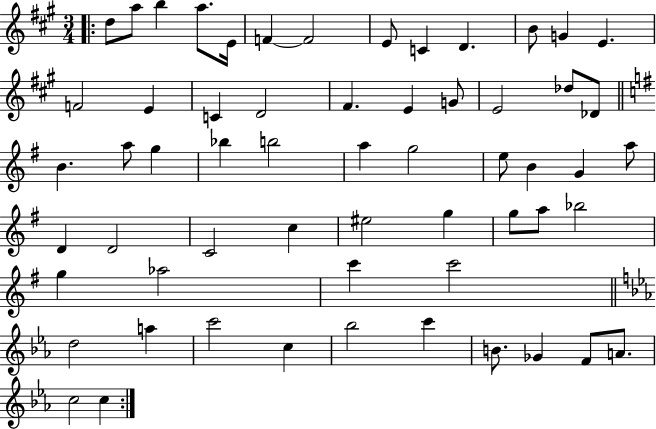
{
  \clef treble
  \numericTimeSignature
  \time 3/4
  \key a \major
  \repeat volta 2 { \bar ".|:" d''8 a''8 b''4 a''8. e'16 | f'4~ f'2 | e'8 c'4 d'4. | b'8 g'4 e'4. | \break f'2 e'4 | c'4 d'2 | fis'4. e'4 g'8 | e'2 des''8 des'8 | \break \bar "||" \break \key e \minor b'4. a''8 g''4 | bes''4 b''2 | a''4 g''2 | e''8 b'4 g'4 a''8 | \break d'4 d'2 | c'2 c''4 | eis''2 g''4 | g''8 a''8 bes''2 | \break g''4 aes''2 | c'''4 c'''2 | \bar "||" \break \key ees \major d''2 a''4 | c'''2 c''4 | bes''2 c'''4 | b'8. ges'4 f'8 a'8. | \break c''2 c''4 | }
}